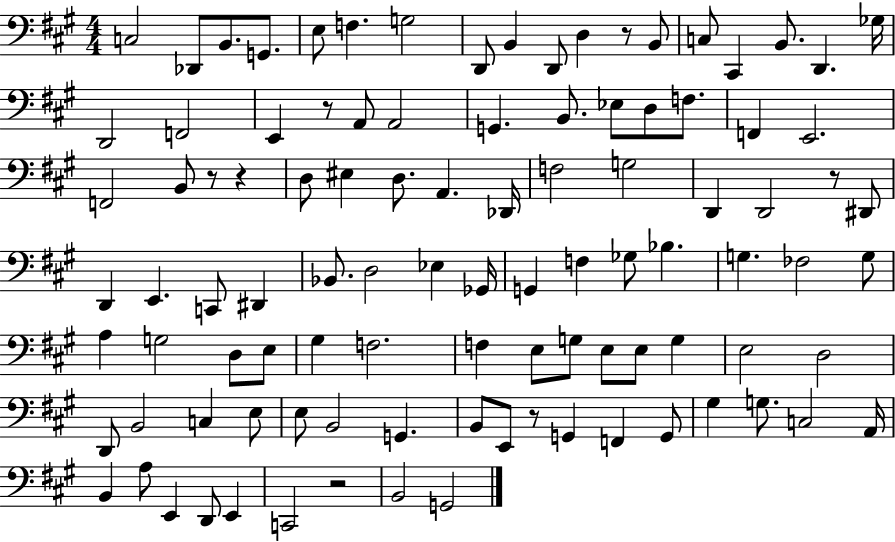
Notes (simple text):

C3/h Db2/e B2/e. G2/e. E3/e F3/q. G3/h D2/e B2/q D2/e D3/q R/e B2/e C3/e C#2/q B2/e. D2/q. Gb3/s D2/h F2/h E2/q R/e A2/e A2/h G2/q. B2/e. Eb3/e D3/e F3/e. F2/q E2/h. F2/h B2/e R/e R/q D3/e E#3/q D3/e. A2/q. Db2/s F3/h G3/h D2/q D2/h R/e D#2/e D2/q E2/q. C2/e D#2/q Bb2/e. D3/h Eb3/q Gb2/s G2/q F3/q Gb3/e Bb3/q. G3/q. Fb3/h G3/e A3/q G3/h D3/e E3/e G#3/q F3/h. F3/q E3/e G3/e E3/e E3/e G3/q E3/h D3/h D2/e B2/h C3/q E3/e E3/e B2/h G2/q. B2/e E2/e R/e G2/q F2/q G2/e G#3/q G3/e. C3/h A2/s B2/q A3/e E2/q D2/e E2/q C2/h R/h B2/h G2/h